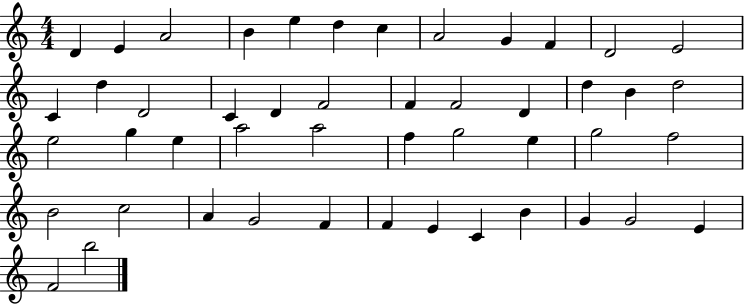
{
  \clef treble
  \numericTimeSignature
  \time 4/4
  \key c \major
  d'4 e'4 a'2 | b'4 e''4 d''4 c''4 | a'2 g'4 f'4 | d'2 e'2 | \break c'4 d''4 d'2 | c'4 d'4 f'2 | f'4 f'2 d'4 | d''4 b'4 d''2 | \break e''2 g''4 e''4 | a''2 a''2 | f''4 g''2 e''4 | g''2 f''2 | \break b'2 c''2 | a'4 g'2 f'4 | f'4 e'4 c'4 b'4 | g'4 g'2 e'4 | \break f'2 b''2 | \bar "|."
}